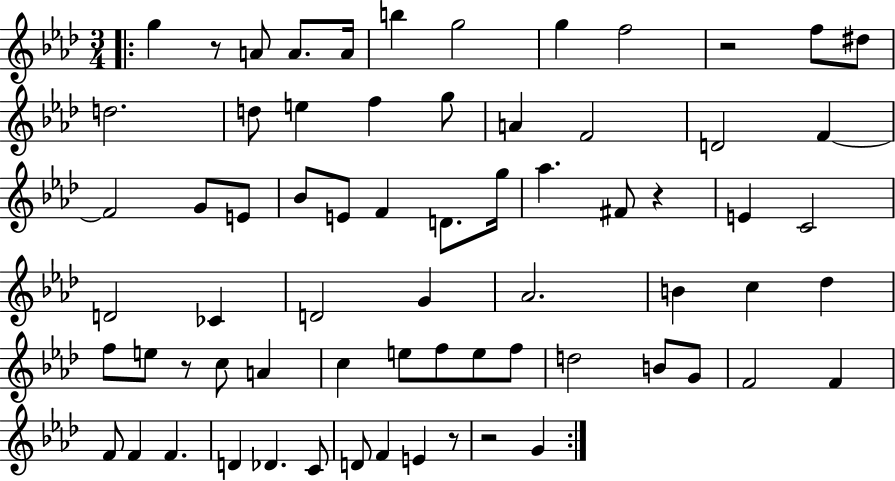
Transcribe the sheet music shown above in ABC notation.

X:1
T:
M:3/4
L:1/8
K:Ab
|: g2 z =A =A3/2 =A/2 | =b2 g4 | g2 f4 | z4 f ^d |
=d6 | =d =e2 f2 g | =A2 F4 | =D4 F2- |
F4 G =E | B =E F2 =D3/2 g/2 | a3 ^F z2 | =E2 C4 |
=D4 _C2 | =D4 G2 | A6 | =B2 c2 d2 |
f =e z c =A2 | c2 =e f =e f | =d4 =B G | F4 F2 |
F F2 F3 | =D2 _D3 C | =D F2 =E2 z | z4 G2 :|